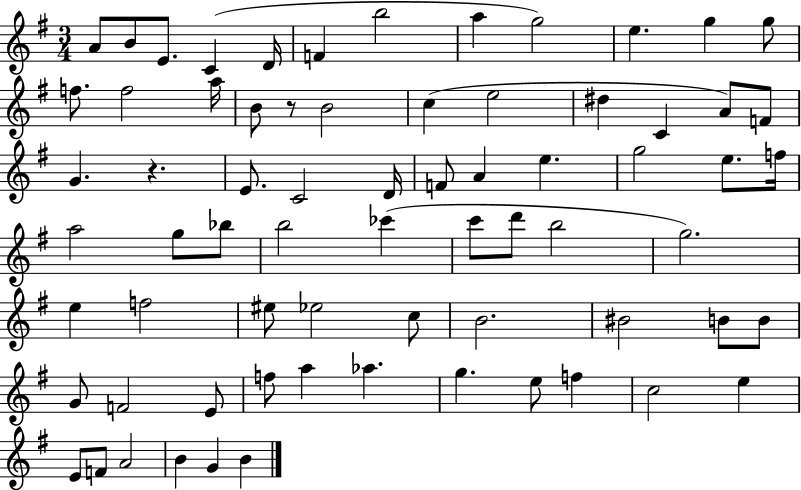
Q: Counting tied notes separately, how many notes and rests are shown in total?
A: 70